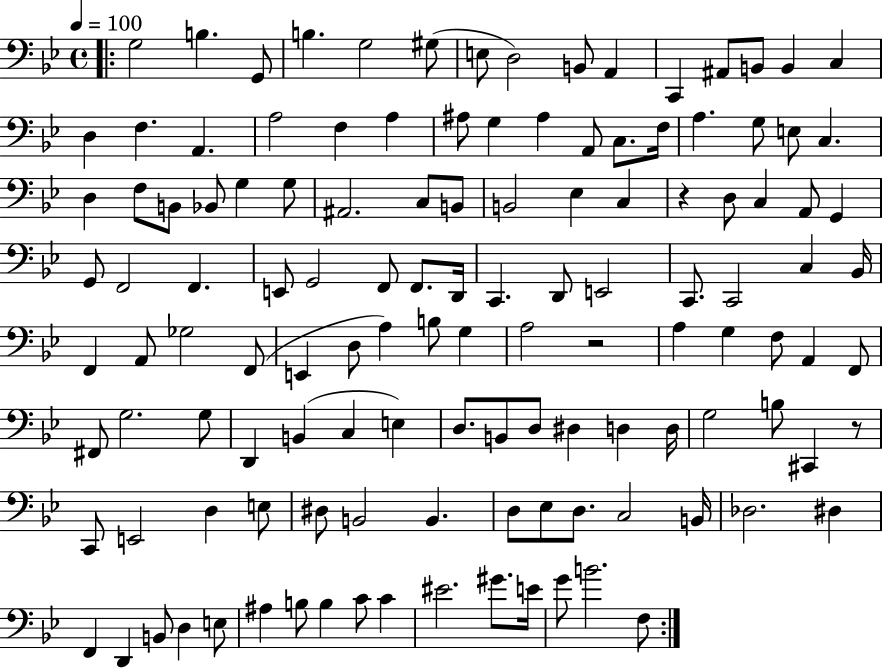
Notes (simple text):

G3/h B3/q. G2/e B3/q. G3/h G#3/e E3/e D3/h B2/e A2/q C2/q A#2/e B2/e B2/q C3/q D3/q F3/q. A2/q. A3/h F3/q A3/q A#3/e G3/q A#3/q A2/e C3/e. F3/s A3/q. G3/e E3/e C3/q. D3/q F3/e B2/e Bb2/e G3/q G3/e A#2/h. C3/e B2/e B2/h Eb3/q C3/q R/q D3/e C3/q A2/e G2/q G2/e F2/h F2/q. E2/e G2/h F2/e F2/e. D2/s C2/q. D2/e E2/h C2/e. C2/h C3/q Bb2/s F2/q A2/e Gb3/h F2/e E2/q D3/e A3/q B3/e G3/q A3/h R/h A3/q G3/q F3/e A2/q F2/e F#2/e G3/h. G3/e D2/q B2/q C3/q E3/q D3/e. B2/e D3/e D#3/q D3/q D3/s G3/h B3/e C#2/q R/e C2/e E2/h D3/q E3/e D#3/e B2/h B2/q. D3/e Eb3/e D3/e. C3/h B2/s Db3/h. D#3/q F2/q D2/q B2/e D3/q E3/e A#3/q B3/e B3/q C4/e C4/q E#4/h. G#4/e. E4/s G4/e B4/h. F3/e